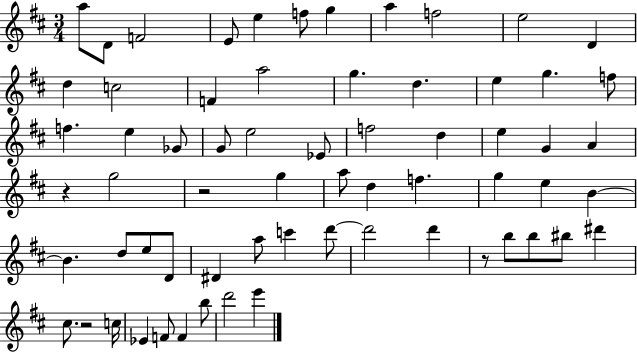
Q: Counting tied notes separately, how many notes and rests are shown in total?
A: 65